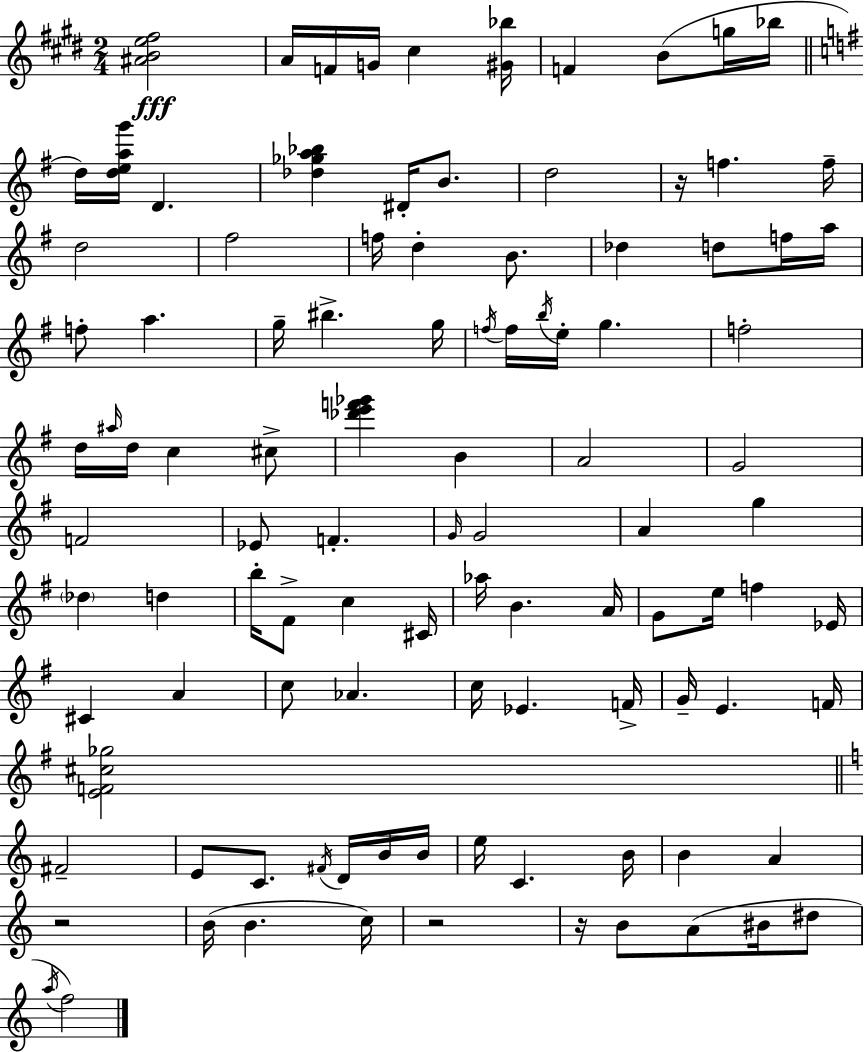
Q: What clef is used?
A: treble